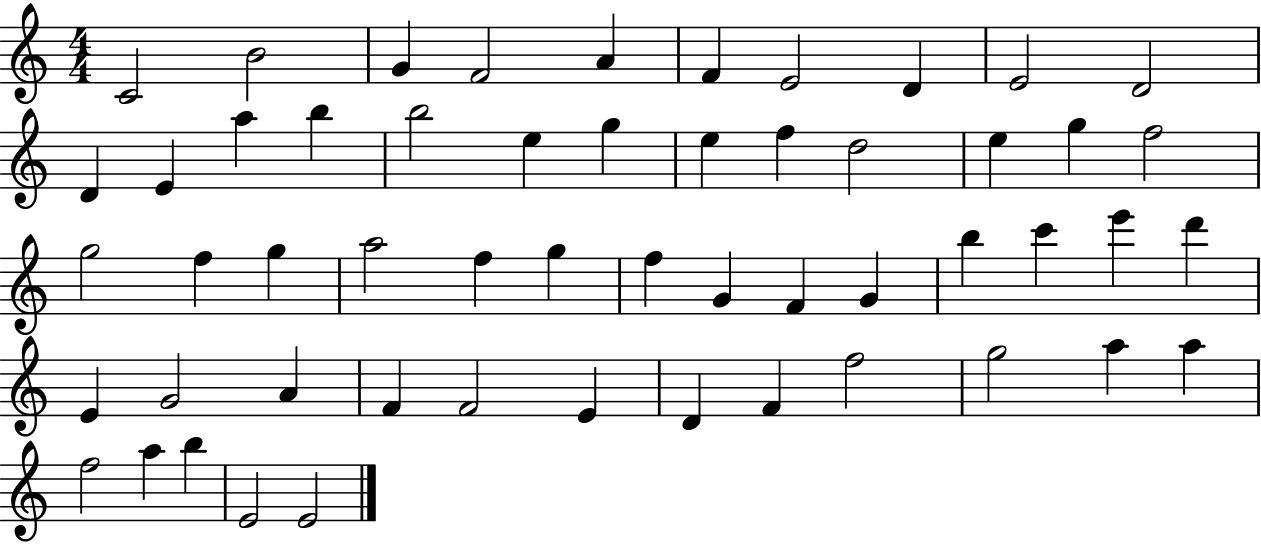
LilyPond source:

{
  \clef treble
  \numericTimeSignature
  \time 4/4
  \key c \major
  c'2 b'2 | g'4 f'2 a'4 | f'4 e'2 d'4 | e'2 d'2 | \break d'4 e'4 a''4 b''4 | b''2 e''4 g''4 | e''4 f''4 d''2 | e''4 g''4 f''2 | \break g''2 f''4 g''4 | a''2 f''4 g''4 | f''4 g'4 f'4 g'4 | b''4 c'''4 e'''4 d'''4 | \break e'4 g'2 a'4 | f'4 f'2 e'4 | d'4 f'4 f''2 | g''2 a''4 a''4 | \break f''2 a''4 b''4 | e'2 e'2 | \bar "|."
}